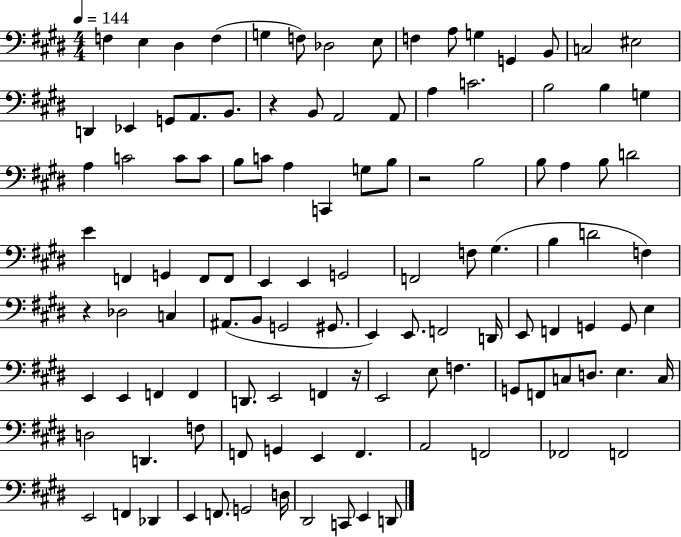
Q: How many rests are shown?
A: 4